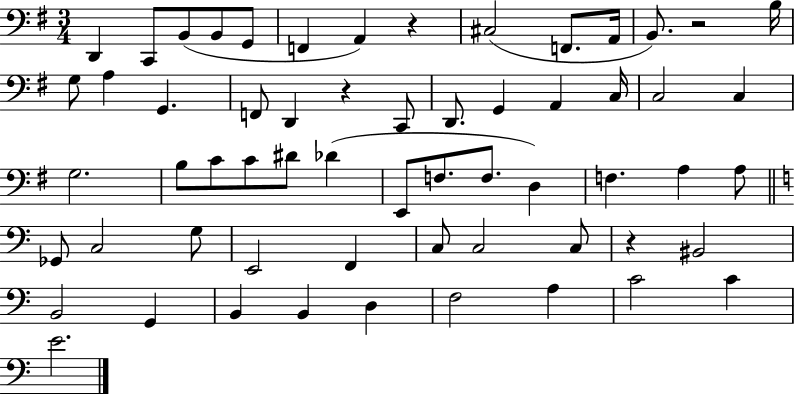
{
  \clef bass
  \numericTimeSignature
  \time 3/4
  \key g \major
  d,4 c,8 b,8( b,8 g,8 | f,4 a,4) r4 | cis2( f,8. a,16 | b,8.) r2 b16 | \break g8 a4 g,4. | f,8 d,4 r4 c,8 | d,8. g,4 a,4 c16 | c2 c4 | \break g2. | b8 c'8 c'8 dis'8 des'4( | e,8 f8. f8. d4) | f4. a4 a8 | \break \bar "||" \break \key a \minor ges,8 c2 g8 | e,2 f,4 | c8 c2 c8 | r4 bis,2 | \break b,2 g,4 | b,4 b,4 d4 | f2 a4 | c'2 c'4 | \break e'2. | \bar "|."
}